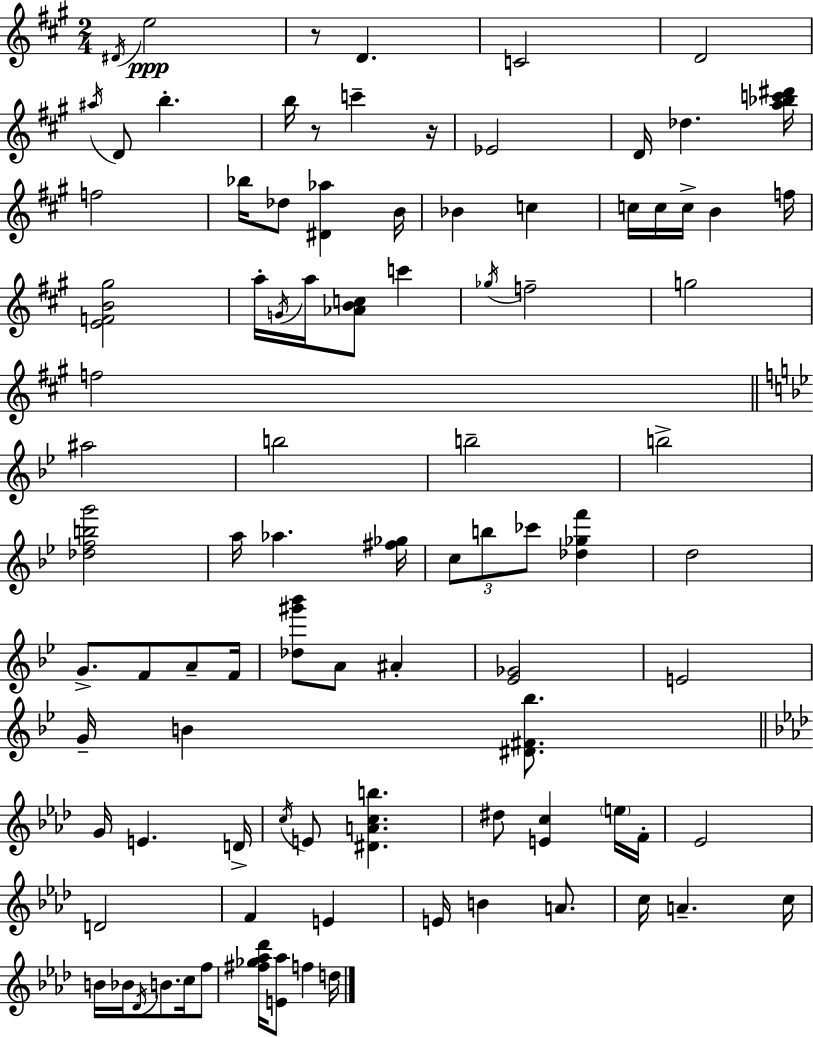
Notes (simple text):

{D#4/s} E5/h R/e D4/q. C4/h D4/h {A#5/s} D4/e B5/q. B5/s R/e C6/q R/s Eb4/h D4/s Db5/q. [A5,Bb5,C6,D#6]/s F5/h Bb5/s Db5/e [D#4,Ab5]/q B4/s Bb4/q C5/q C5/s C5/s C5/s B4/q F5/s [E4,F4,B4,G#5]/h A5/s {G4/s} A5/s [Ab4,B4,C5]/e C6/q {Gb5/s} F5/h G5/h F5/h A#5/h B5/h B5/h B5/h [Db5,F5,B5,G6]/h A5/s Ab5/q. [F#5,Gb5]/s 3(C5/e B5/e Cb6/e) [Db5,Gb5,F6]/q D5/h G4/e. F4/e A4/e F4/s [Db5,G#6,Bb6]/e A4/e A#4/q [Eb4,Gb4]/h E4/h G4/s B4/q [D#4,F#4,Bb5]/e. G4/s E4/q. D4/s {C5/s} E4/e [D#4,A4,C5,B5]/q. D#5/e [E4,C5]/q E5/s F4/s Eb4/h D4/h F4/q E4/q E4/s B4/q A4/e. C5/s A4/q. C5/s B4/s Bb4/s {Db4/s} B4/e. C5/s F5/e [F#5,Gb5,Ab5,Db6]/s [E4,Ab5]/e F5/q D5/s